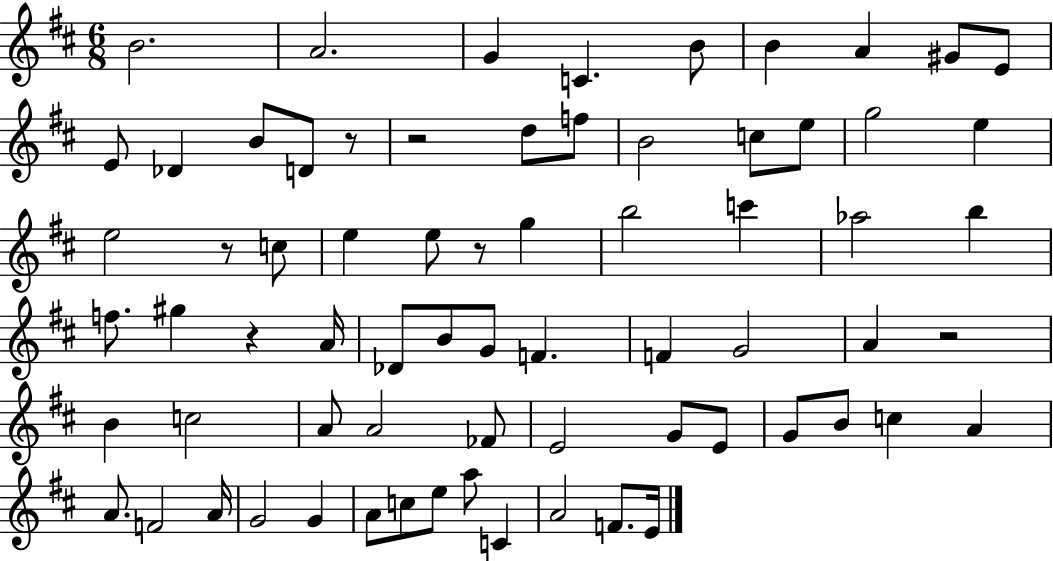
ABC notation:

X:1
T:
M:6/8
L:1/8
K:D
B6 | A6 | G2 =C3 B | B2 A2 ^G E |
E _D2 B =D z | z4 d =f | B4 =c e | g4 e2 |
e4 z =c | e2 e z g2 | b4 =c'2 | _a4 b2 |
=f3/2 ^g2 z2 A/2 | _D B G =F3 | =F2 G4 | A2 z4 |
B2 =c4 | A A4 _F | E4 G E | G B =c2 A2 |
A3/2 =F4 A/2 | G4 G2 | A =c e a =C2 | A4 =F3/2 E/2 |]